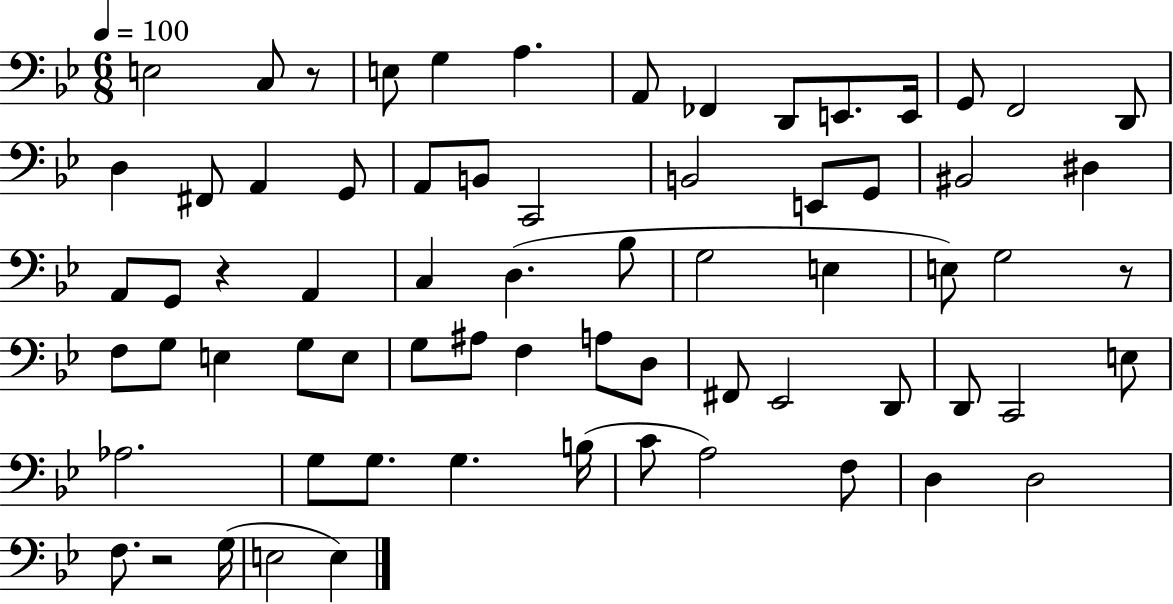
E3/h C3/e R/e E3/e G3/q A3/q. A2/e Fb2/q D2/e E2/e. E2/s G2/e F2/h D2/e D3/q F#2/e A2/q G2/e A2/e B2/e C2/h B2/h E2/e G2/e B#2/h D#3/q A2/e G2/e R/q A2/q C3/q D3/q. Bb3/e G3/h E3/q E3/e G3/h R/e F3/e G3/e E3/q G3/e E3/e G3/e A#3/e F3/q A3/e D3/e F#2/e Eb2/h D2/e D2/e C2/h E3/e Ab3/h. G3/e G3/e. G3/q. B3/s C4/e A3/h F3/e D3/q D3/h F3/e. R/h G3/s E3/h E3/q